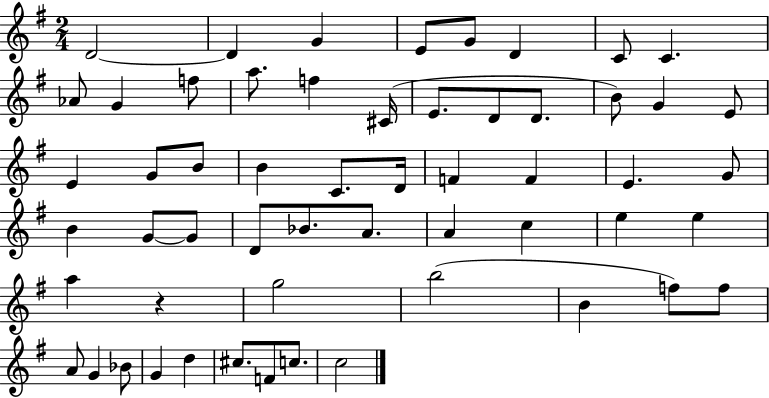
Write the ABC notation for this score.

X:1
T:
M:2/4
L:1/8
K:G
D4- | D2 G2 | E G D2 | C C3 |
_A G2 =f | a3/2 =f2 (^C/2 | E3/2 D D3/2 | B) G2 E |
E2 G B | B2 C3/2 D/2 | =F2 =F2 | E3 G |
B2 G- G | D _B3/2 A3/2 | A2 c2 | e2 e2 |
a2 z2 | g4 | (b4 | B2 =f) =f |
A G2 _B | G2 d2 | ^c3/2 =F =c3/2 | c4 |]